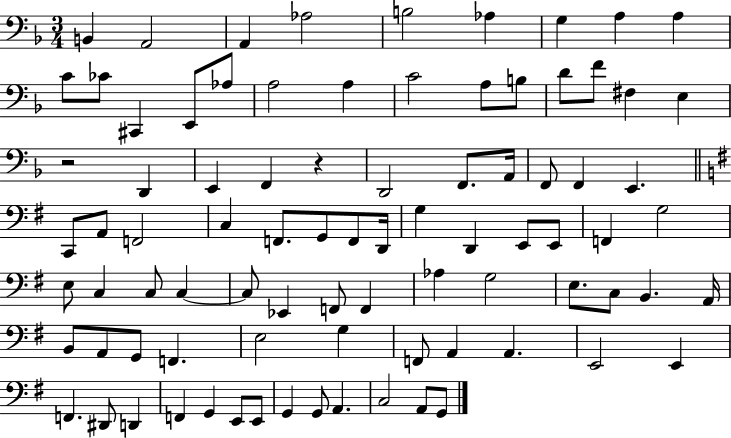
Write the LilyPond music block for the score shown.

{
  \clef bass
  \numericTimeSignature
  \time 3/4
  \key f \major
  b,4 a,2 | a,4 aes2 | b2 aes4 | g4 a4 a4 | \break c'8 ces'8 cis,4 e,8 aes8 | a2 a4 | c'2 a8 b8 | d'8 f'8 fis4 e4 | \break r2 d,4 | e,4 f,4 r4 | d,2 f,8. a,16 | f,8 f,4 e,4. | \break \bar "||" \break \key e \minor c,8 a,8 f,2 | c4 f,8. g,8 f,8 d,16 | g4 d,4 e,8 e,8 | f,4 g2 | \break e8 c4 c8 c4~ | c8 ees,4 f,8 f,4 | aes4 g2 | e8. c8 b,4. a,16 | \break b,8 a,8 g,8 f,4. | e2 g4 | f,8 a,4 a,4. | e,2 e,4 | \break f,4. dis,8 d,4 | f,4 g,4 e,8 e,8 | g,4 g,8 a,4. | c2 a,8 g,8 | \break \bar "|."
}